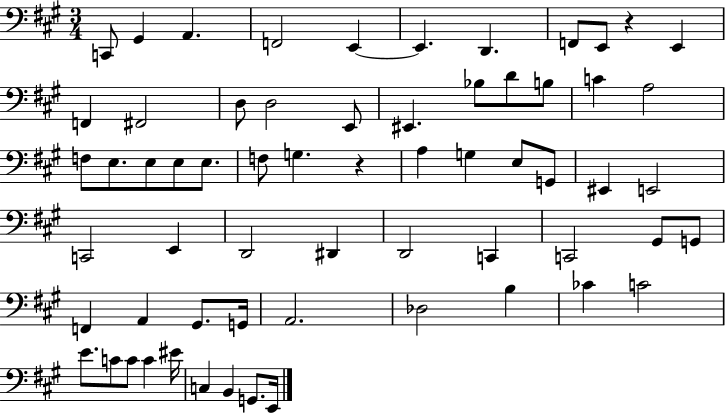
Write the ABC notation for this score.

X:1
T:
M:3/4
L:1/8
K:A clef=bass
=C,, G,,2 A,,3 | =F,,4 E,,2- | E,,3 D,,3 | =F,, E,, z2 E,,2 |
=F,,2 ^F,,4 | D, D,4 E,, | ^E,,3 _B, D =B, | =C2 A,4 |
=F, E,3/2 E, E, E,3/2 | =F, =G,3 z2 | A,2 =G,2 E, =G,, | ^E,,2 =E,,4 |
=C,,4 E,,2 | D,,4 ^D,,2 | D,,4 =C,,2 | =C,,4 G,, =G,, |
=F,,2 A,,2 G,,3/2 =G,,/2 | A,,6 | _D,4 B,2 | _C2 =C4 |
E3/2 =C =C =C2 ^E/2 | =C,2 B,,2 =G,,3/2 E,,/2 |]